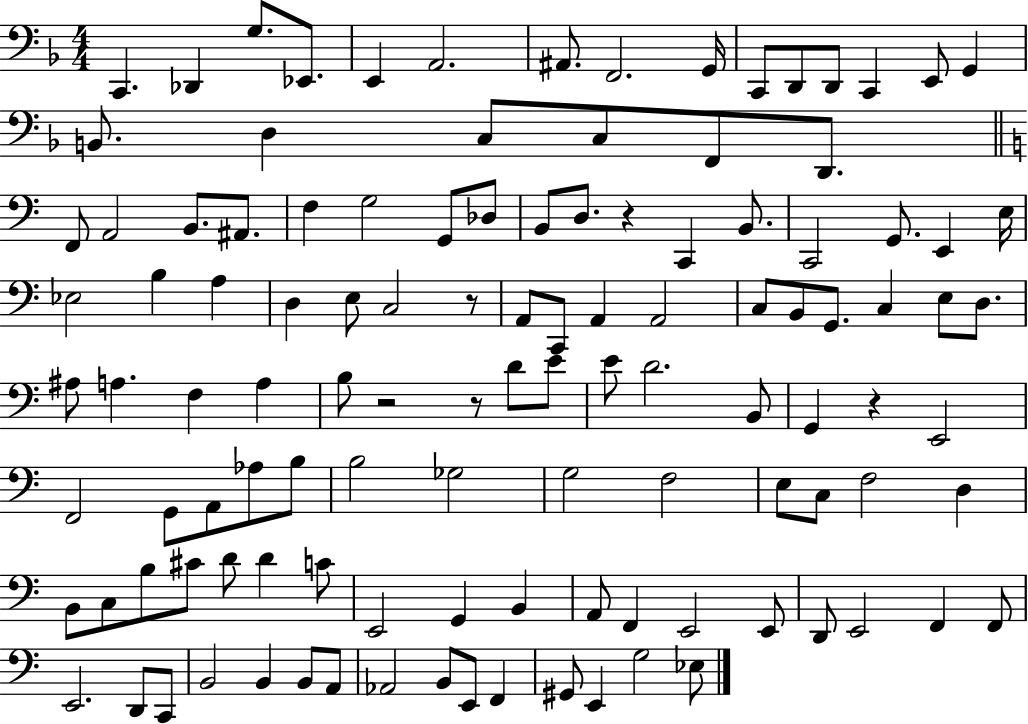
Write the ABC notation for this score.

X:1
T:
M:4/4
L:1/8
K:F clef=bass
C,,3 _D,,2 G,3/2 _E,,3/2 | E,,2 A,,6 | ^A,,3/2 F,,6 G,,/2 | C,, D,, D,, C,,2 E,, G,,2 |
=B,,3/2 D,2 C, C, F,, D,,3/2 ||
K:Am clef=bass
F,, A,,4 B,,3/2 ^A,,3/2 | F,2 G,4 G,, _D, | B,, D,3/2 z2 C,,2 B,,3/2 | C,,4 G,,3/2 E,,2 E,/2 |
_E,4 B,2 A,2 | D,2 E, C,4 z | A,, C,, A,,2 A,,4 | C, B,, G,,3/2 C,2 E, D,3/2 |
^A, =A,3 F,2 =A,2 | B, z4 z D E | E D6 B,, | G,,2 z2 E,,4 |
F,,4 G,, A,, _A, B, | B,4 _G,4 | G,4 F,4 | E, C, F,4 D,2 |
B,, C, B, ^C D D2 =C | E,,4 G,,2 B,,2 | A,, F,,2 E,,4 E,, | D,, E,,4 F,,2 F,, |
E,,6 D,, C,, | B,,4 B,,2 B,, A,, | _A,,4 B,, E,, F,,2 | ^G,, E,,2 =G,4 _E, |]